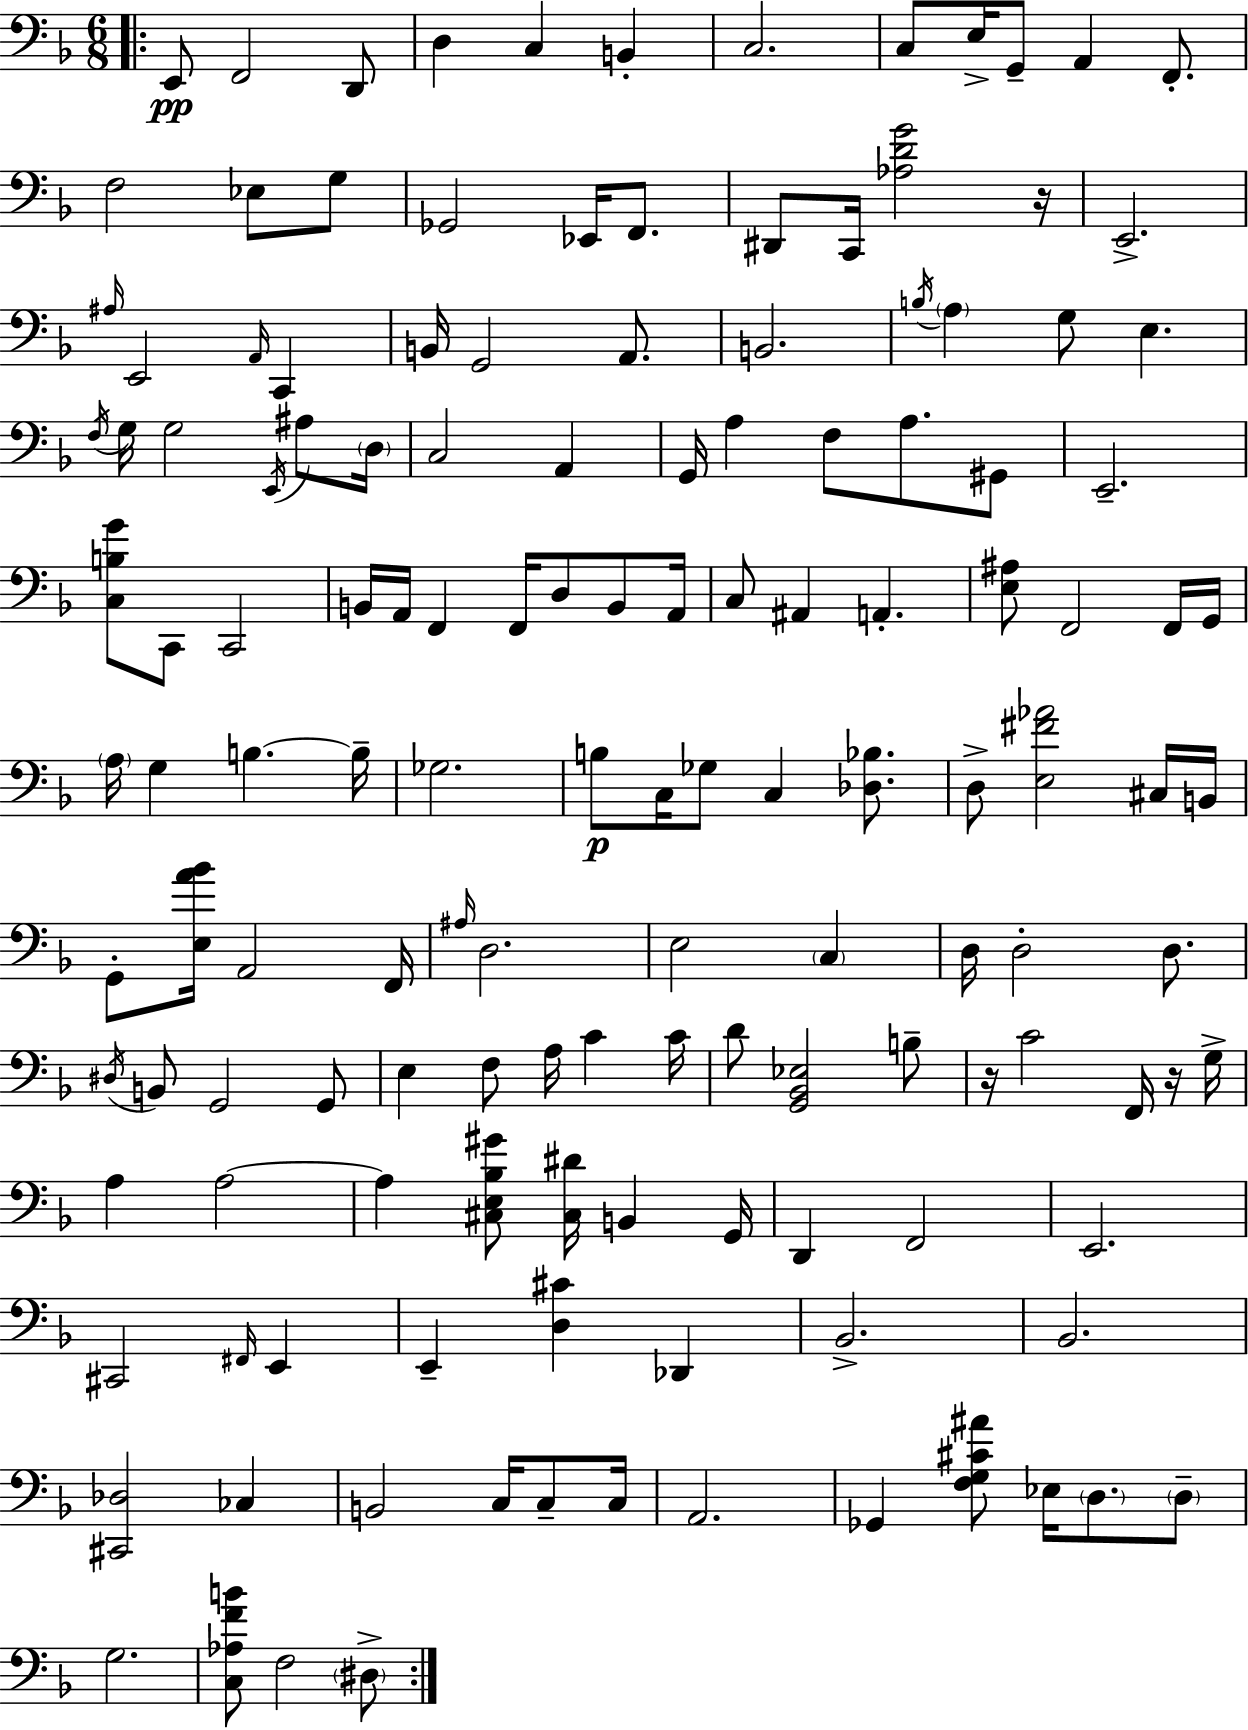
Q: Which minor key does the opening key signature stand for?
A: D minor